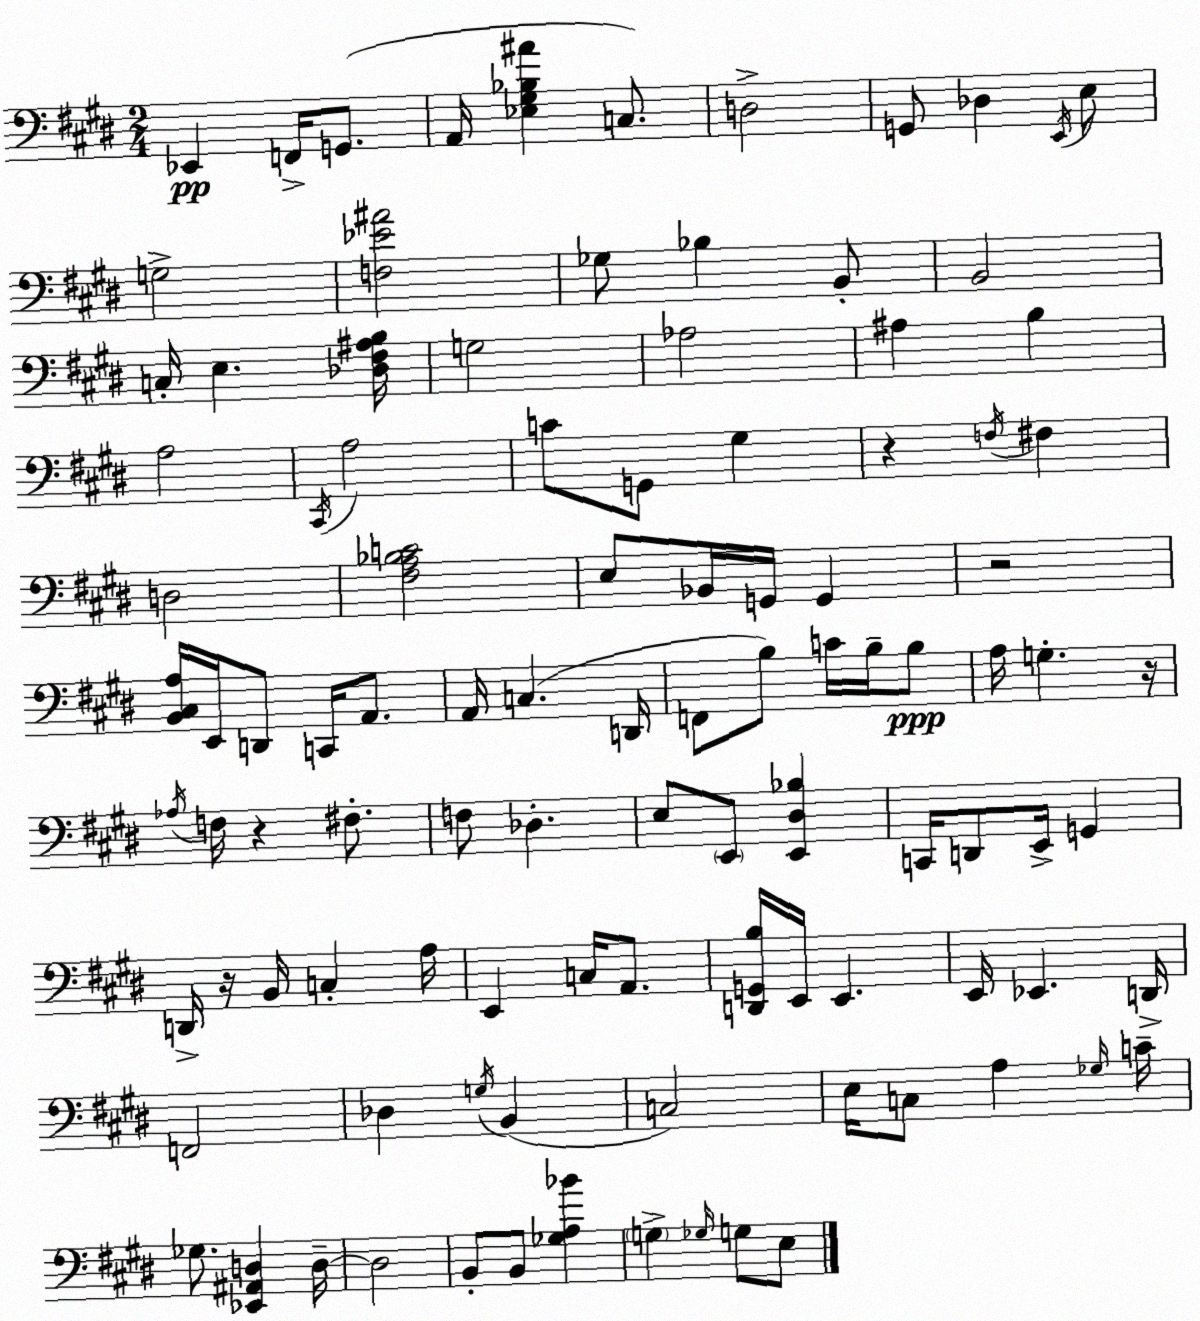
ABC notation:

X:1
T:
M:2/4
L:1/8
K:E clef=bass
!pp!_E,,2 !accent!=F,,/2 (=G,,3/2 | A,,/2 [_E,G,_B,^A]2 =C,3/2) | !accent!=D,4 | =G,, _D,2 {/E,,/2} E, |
!accent!=G,4 | [=F,_E^A]4 | _G, _B,2 .=B,, | B,,4 |
.=C,/2 E,3 [_D,F,^A,B,]/2 | =G,4 | _A,4 | ^A,2 B,2 |
A,4 | {/C,,/2} A,4 | =C =G,, ^G,2 | z2 {/=F,/2} ^F,2 |
=D,4 | [F,A,_B,=C]4 | E, _B,,/2 =G,,/2 =G,,2 | z4 |
[B,,C,A,]/2 E,,/2 =D,, =C,,/2 A,,3/2 | A,,/2 (=C,3 =D,,/2 | =F,, B,) =C/2 !tenuto!B,/2 !ppp!B, | A,/2 .=G,3 z/2 |
{/_A,/2} =F,/2 z2 .^F,3/2 | =F, ._D,3 | E, E,, [E,,D,_B,]2 | =C,,/2 =D,, !accent!E,,/2 =G,,2 |
!accent!=D,,/2 z/2 B,,/2 .=C,2 A,/2 | E,,2 =C,/2 A,,3/2 | [=D,,=G,,B,]/2 E,,/2 E,,3 | E,,/2 _E,,3 !accent!=D,,/2 |
=F,,4 | _D,2 {/=G,/2} (B,,2 | =C,4) | E,/2 =C, A,2 {_G,/2} !tenuto!=C/2 |
_G,3/2 [_E,,^A,,=D,]2 !tenuto!=D,/2- | =D,4 | .B,, B,, [_G,A,_B]2 | !accent!=G,2 {_G,/2} =G, E, |]